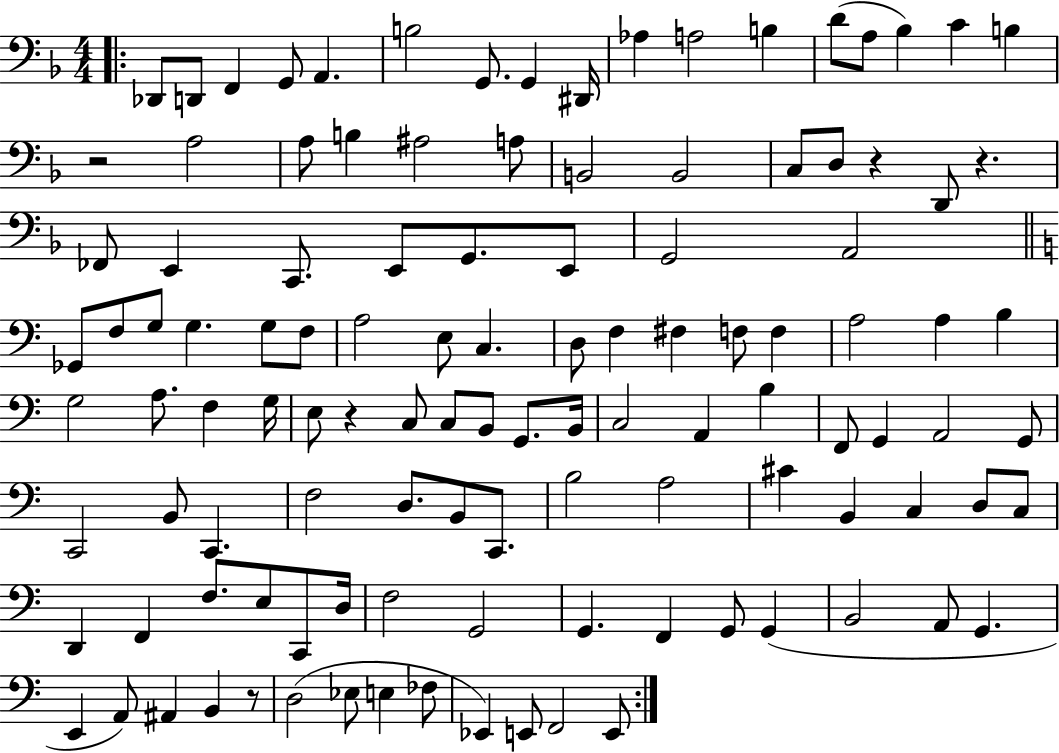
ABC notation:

X:1
T:
M:4/4
L:1/8
K:F clef=bass
|: _D,, =D,, F,,2 G,, A,,3 | =B,4 G,,3/2 G,,2 ^D,,/2 | _A,2 =A,4 =B,2 | (D A, B,2) C2 =B,2 |
z4 A,4 | A, =B,2 ^A,4 =A, | =B,,4 =B,,4 | C, D, z2 D,, z3 |
_F,, E,,2 C,,3/2 E,, G,,3/2 E,, | G,,4 A,,4 ||
K:Am clef=bass
_G,, F, =G, =G,3 =G, F, | A,4 E, C,3 | D, F,2 ^F,2 =F, =F,2 | A,4 A,2 B,2 |
G,4 A,3/2 F,2 G,/2 | E, z2 C, C, B,, G,,3/2 B,,/2 | C,4 A,,2 B,2 | F,, G,,2 A,,4 G,, |
C,,4 B,, C,,3 | F,4 D,3/2 B,, C,,3/2 | B,4 A,4 | ^C2 B,,2 =C,2 D, =C, |
D,,2 F,,2 F,3/2 E, C,, D,/2 | F,4 G,,4 | G,,3 F,,2 G,, (G,,2 | B,,4 A,, G,,3 |
E,,2 A,,) ^A,,2 B,,2 z | (D,4 _E, =E,2 _F, | _E,,2) =E,, F,,4 =E,, :|